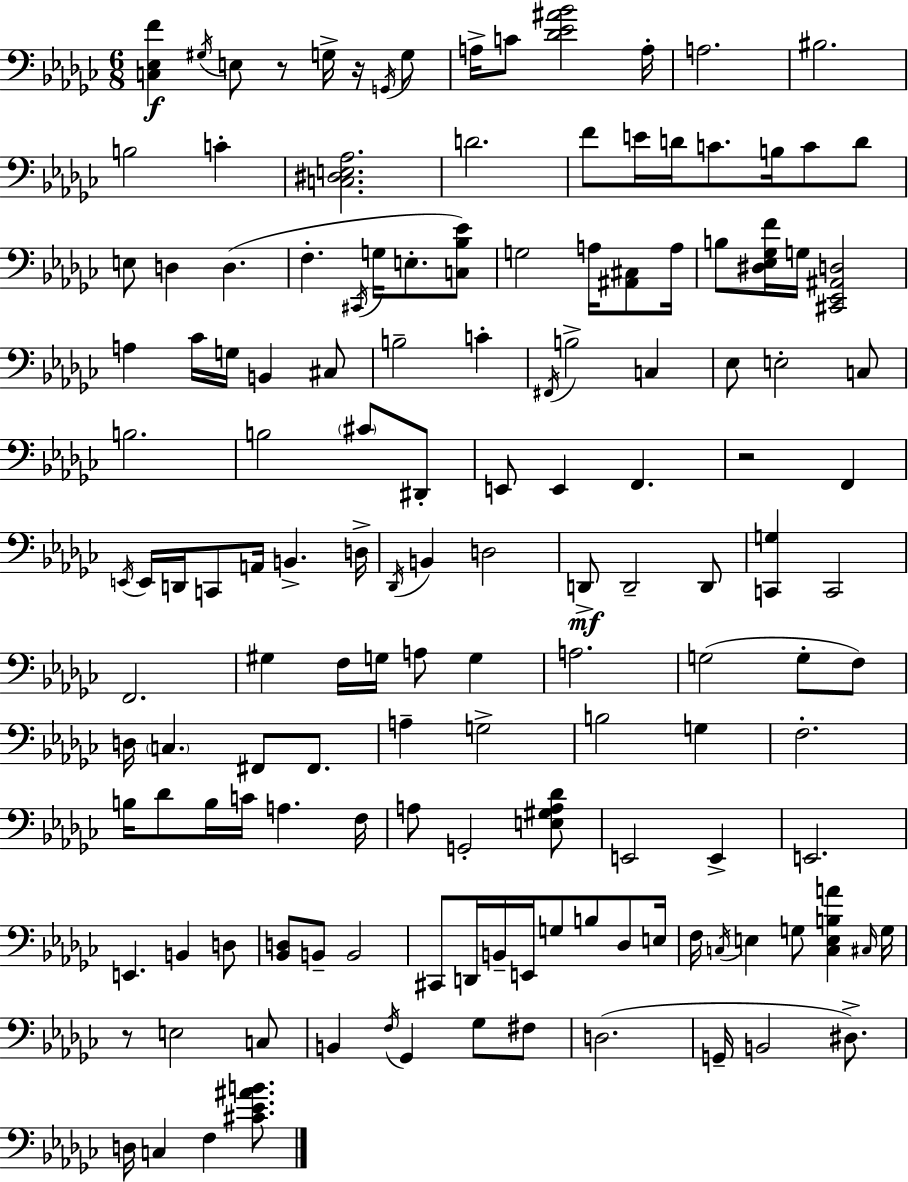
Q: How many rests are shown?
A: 4